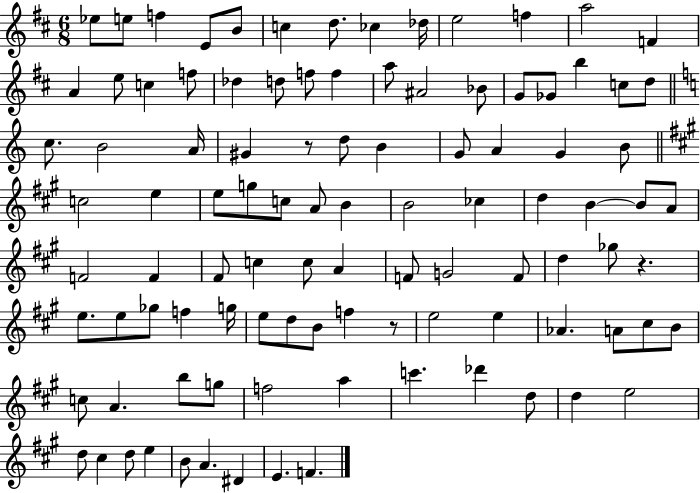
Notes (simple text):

Eb5/e E5/e F5/q E4/e B4/e C5/q D5/e. Cb5/q Db5/s E5/h F5/q A5/h F4/q A4/q E5/e C5/q F5/e Db5/q D5/e F5/e F5/q A5/e A#4/h Bb4/e G4/e Gb4/e B5/q C5/e D5/e C5/e. B4/h A4/s G#4/q R/e D5/e B4/q G4/e A4/q G4/q B4/e C5/h E5/q E5/e G5/e C5/e A4/e B4/q B4/h Cb5/q D5/q B4/q B4/e A4/e F4/h F4/q F#4/e C5/q C5/e A4/q F4/e G4/h F4/e D5/q Gb5/e R/q. E5/e. E5/e Gb5/e F5/q G5/s E5/e D5/e B4/e F5/q R/e E5/h E5/q Ab4/q. A4/e C#5/e B4/e C5/e A4/q. B5/e G5/e F5/h A5/q C6/q. Db6/q D5/e D5/q E5/h D5/e C#5/q D5/e E5/q B4/e A4/q. D#4/q E4/q. F4/q.